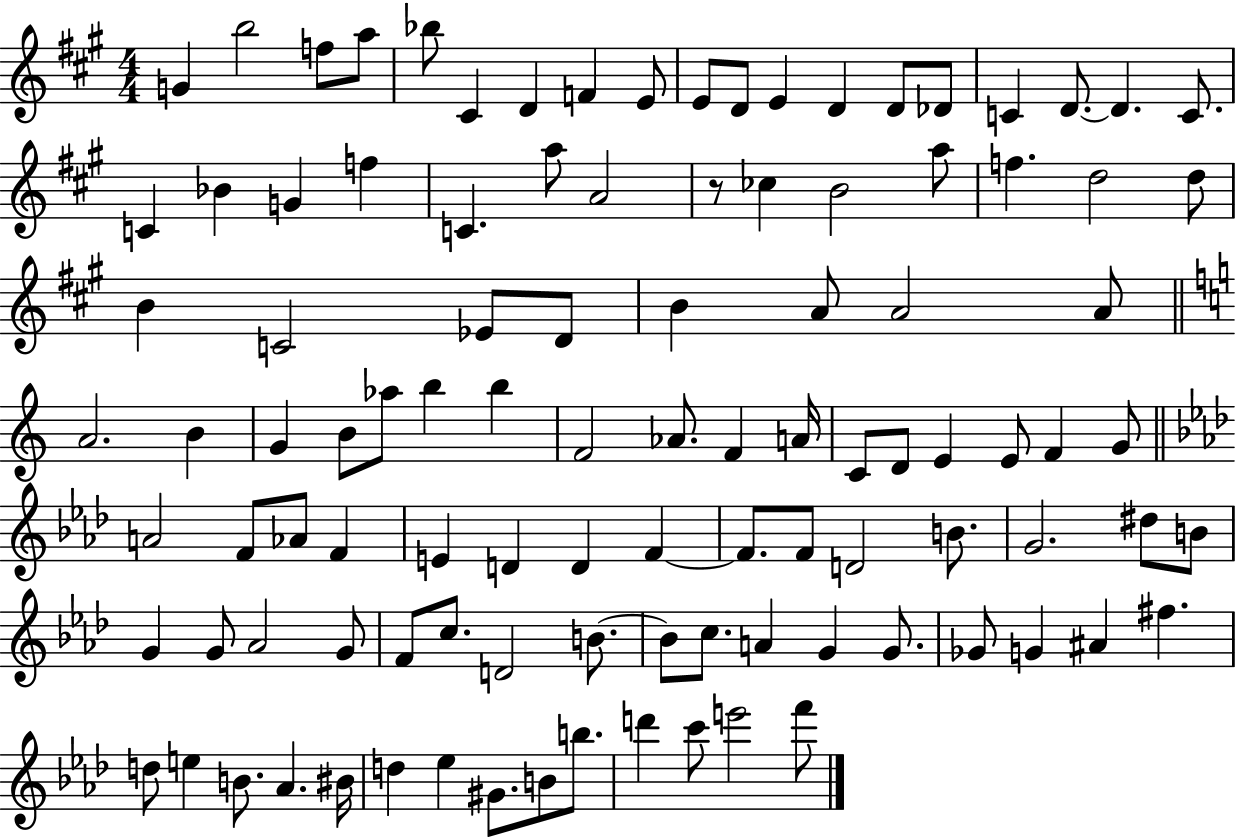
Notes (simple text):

G4/q B5/h F5/e A5/e Bb5/e C#4/q D4/q F4/q E4/e E4/e D4/e E4/q D4/q D4/e Db4/e C4/q D4/e. D4/q. C4/e. C4/q Bb4/q G4/q F5/q C4/q. A5/e A4/h R/e Cb5/q B4/h A5/e F5/q. D5/h D5/e B4/q C4/h Eb4/e D4/e B4/q A4/e A4/h A4/e A4/h. B4/q G4/q B4/e Ab5/e B5/q B5/q F4/h Ab4/e. F4/q A4/s C4/e D4/e E4/q E4/e F4/q G4/e A4/h F4/e Ab4/e F4/q E4/q D4/q D4/q F4/q F4/e. F4/e D4/h B4/e. G4/h. D#5/e B4/e G4/q G4/e Ab4/h G4/e F4/e C5/e. D4/h B4/e. B4/e C5/e. A4/q G4/q G4/e. Gb4/e G4/q A#4/q F#5/q. D5/e E5/q B4/e. Ab4/q. B#4/s D5/q Eb5/q G#4/e. B4/e B5/e. D6/q C6/e E6/h F6/e